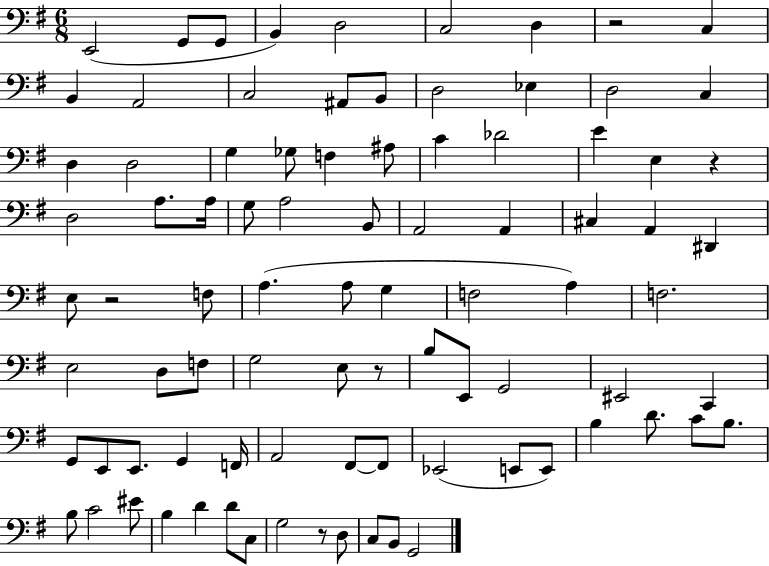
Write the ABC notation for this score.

X:1
T:
M:6/8
L:1/8
K:G clef=bass
(E,,4 G,, G,, | B,,2) D,4 | C,4 D,2 | z4 C,2 |
B,,2 A,,4 | C,4 ^A,, B,, | D,4 _E,2 | D,4 C,2 |
D,2 D,4 | G,2 _G, =F,2 ^A, | C2 _D4 | E2 E,2 z2 |
D,4 A,3/2 A,/2 | G, A,4 B,, | A,,4 A,,2 | ^C,2 A,,2 ^D,,2 |
E, z4 =F, | (A,3 A, G,2 | =F,4 A,2) | =F,6 |
E,4 D, =F, | G,4 E, z | B, E,, G,,4 | ^E,,4 C,,2 |
G,, E,, E,,3/2 G,,2 =F,,/2 | A,,4 F,,- F,, | (_E,,4 =E,, =E,,) | B,2 D3/2 C B,3/2 |
B, C4 ^E | B,2 D2 D C, | G,4 z D, | C, B,, G,,4 |]